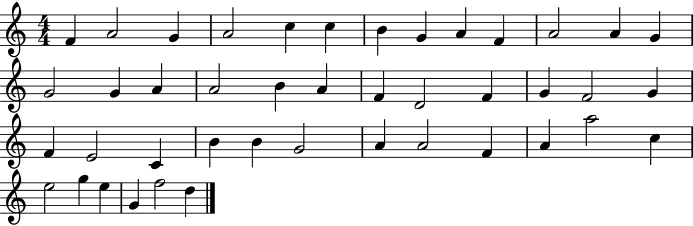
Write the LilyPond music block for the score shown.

{
  \clef treble
  \numericTimeSignature
  \time 4/4
  \key c \major
  f'4 a'2 g'4 | a'2 c''4 c''4 | b'4 g'4 a'4 f'4 | a'2 a'4 g'4 | \break g'2 g'4 a'4 | a'2 b'4 a'4 | f'4 d'2 f'4 | g'4 f'2 g'4 | \break f'4 e'2 c'4 | b'4 b'4 g'2 | a'4 a'2 f'4 | a'4 a''2 c''4 | \break e''2 g''4 e''4 | g'4 f''2 d''4 | \bar "|."
}